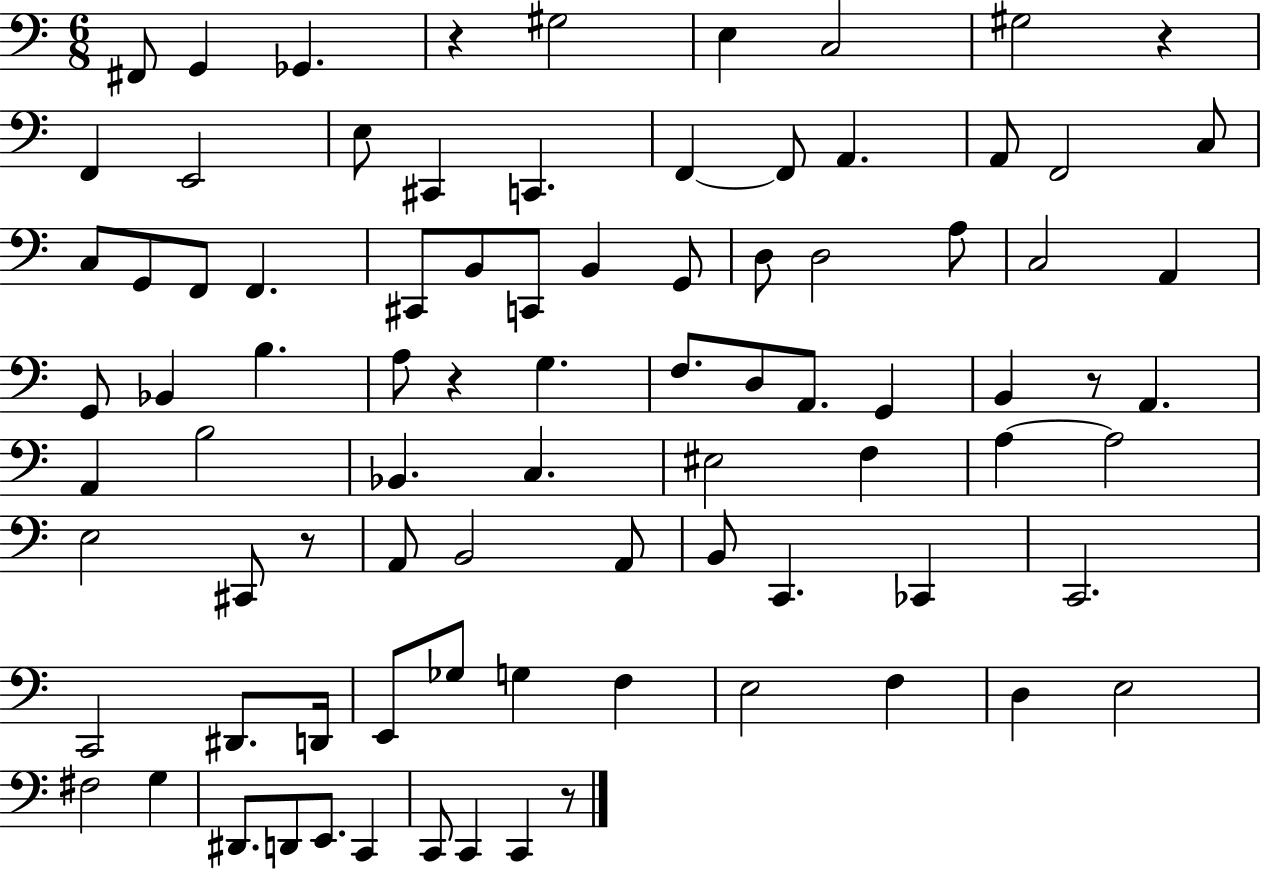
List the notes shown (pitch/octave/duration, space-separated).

F#2/e G2/q Gb2/q. R/q G#3/h E3/q C3/h G#3/h R/q F2/q E2/h E3/e C#2/q C2/q. F2/q F2/e A2/q. A2/e F2/h C3/e C3/e G2/e F2/e F2/q. C#2/e B2/e C2/e B2/q G2/e D3/e D3/h A3/e C3/h A2/q G2/e Bb2/q B3/q. A3/e R/q G3/q. F3/e. D3/e A2/e. G2/q B2/q R/e A2/q. A2/q B3/h Bb2/q. C3/q. E#3/h F3/q A3/q A3/h E3/h C#2/e R/e A2/e B2/h A2/e B2/e C2/q. Cb2/q C2/h. C2/h D#2/e. D2/s E2/e Gb3/e G3/q F3/q E3/h F3/q D3/q E3/h F#3/h G3/q D#2/e. D2/e E2/e. C2/q C2/e C2/q C2/q R/e